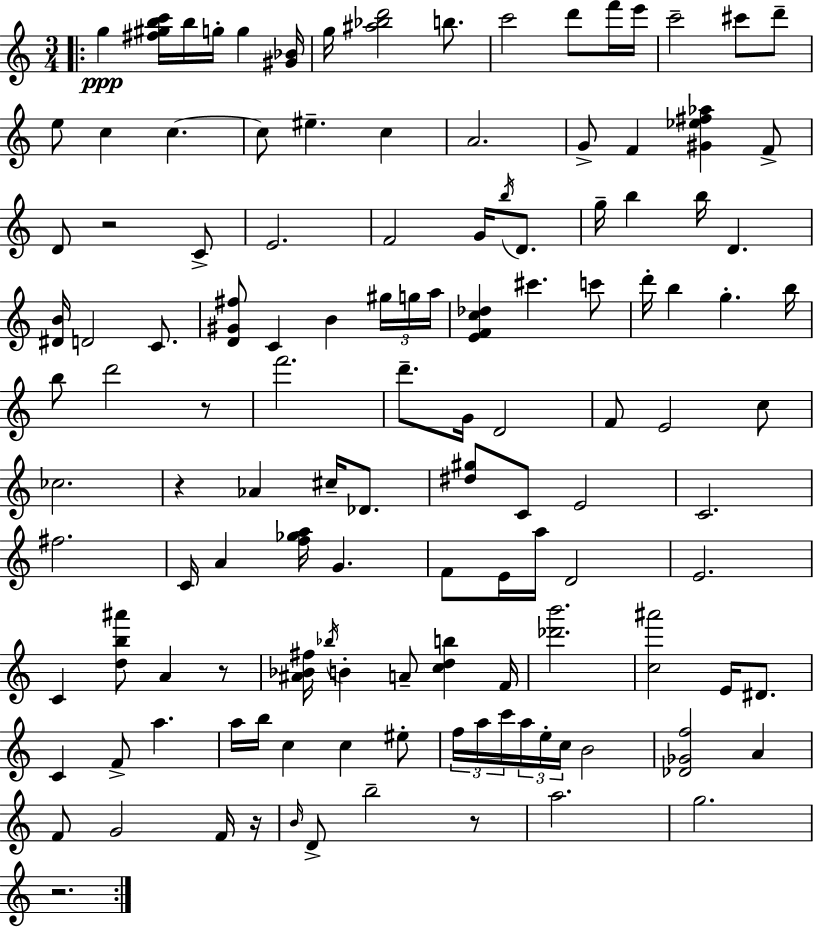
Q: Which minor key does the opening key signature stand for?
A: A minor